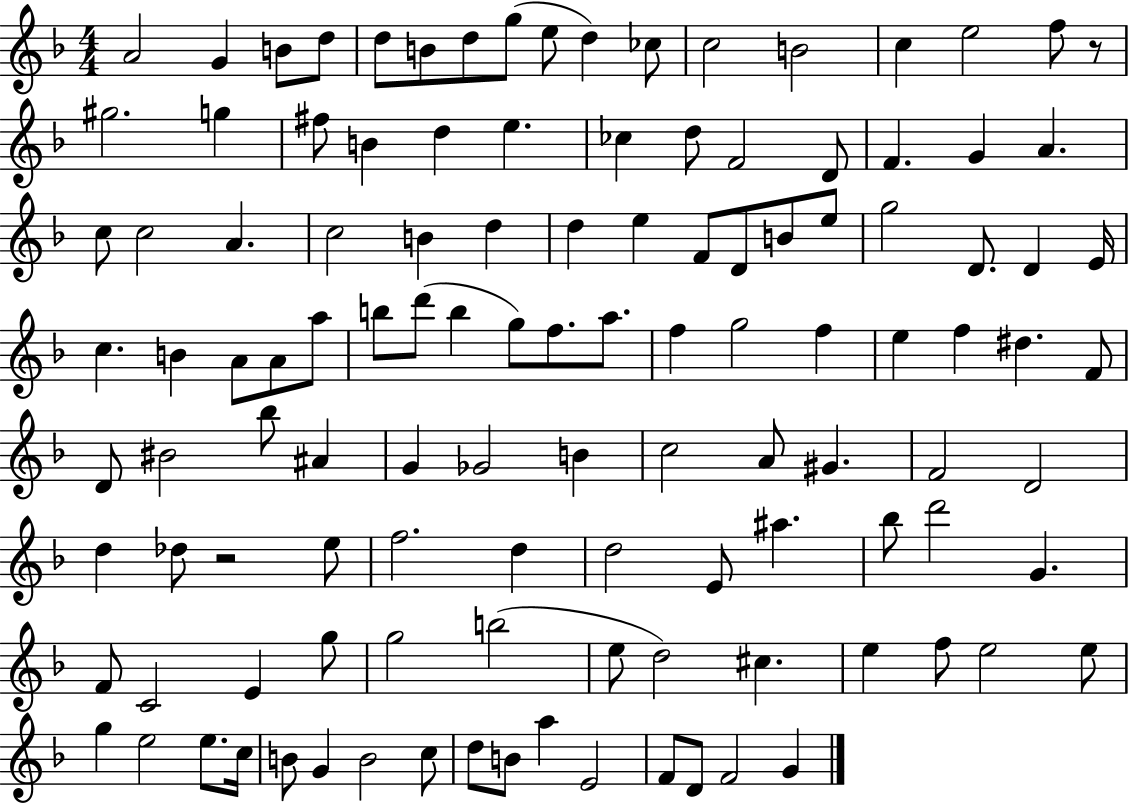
A4/h G4/q B4/e D5/e D5/e B4/e D5/e G5/e E5/e D5/q Cb5/e C5/h B4/h C5/q E5/h F5/e R/e G#5/h. G5/q F#5/e B4/q D5/q E5/q. Cb5/q D5/e F4/h D4/e F4/q. G4/q A4/q. C5/e C5/h A4/q. C5/h B4/q D5/q D5/q E5/q F4/e D4/e B4/e E5/e G5/h D4/e. D4/q E4/s C5/q. B4/q A4/e A4/e A5/e B5/e D6/e B5/q G5/e F5/e. A5/e. F5/q G5/h F5/q E5/q F5/q D#5/q. F4/e D4/e B#4/h Bb5/e A#4/q G4/q Gb4/h B4/q C5/h A4/e G#4/q. F4/h D4/h D5/q Db5/e R/h E5/e F5/h. D5/q D5/h E4/e A#5/q. Bb5/e D6/h G4/q. F4/e C4/h E4/q G5/e G5/h B5/h E5/e D5/h C#5/q. E5/q F5/e E5/h E5/e G5/q E5/h E5/e. C5/s B4/e G4/q B4/h C5/e D5/e B4/e A5/q E4/h F4/e D4/e F4/h G4/q